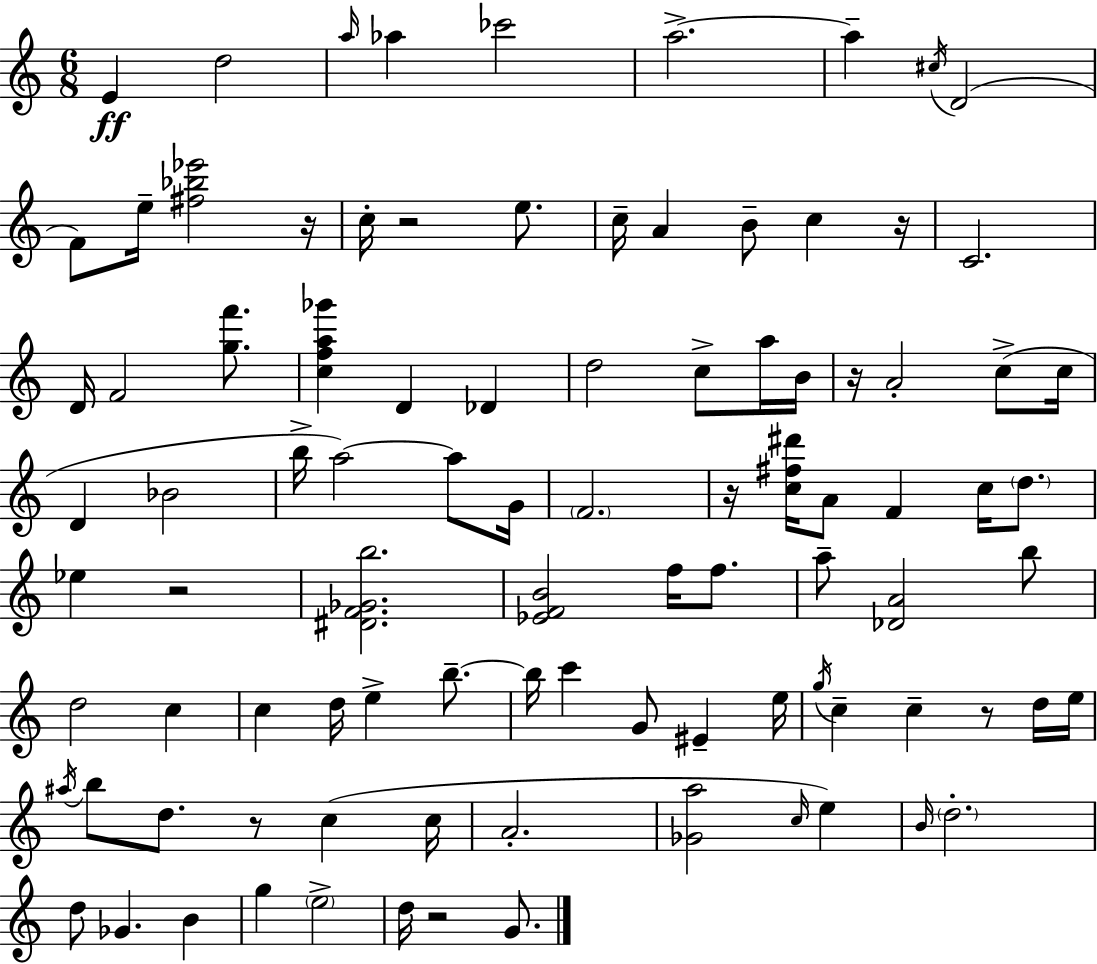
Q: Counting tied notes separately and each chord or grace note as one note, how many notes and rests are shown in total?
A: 95